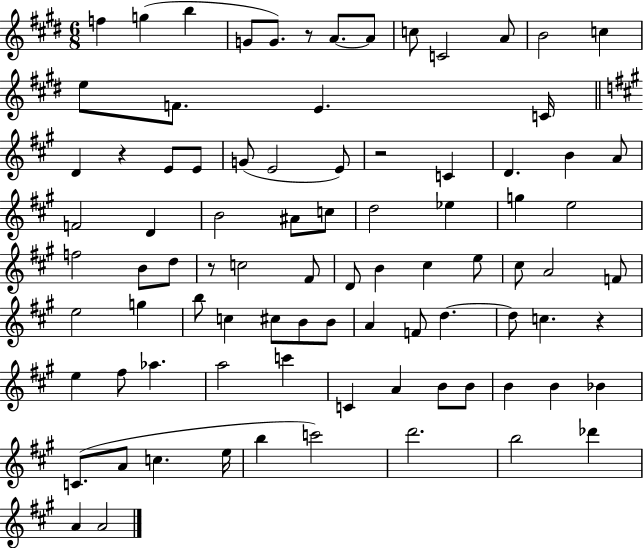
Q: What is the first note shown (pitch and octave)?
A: F5